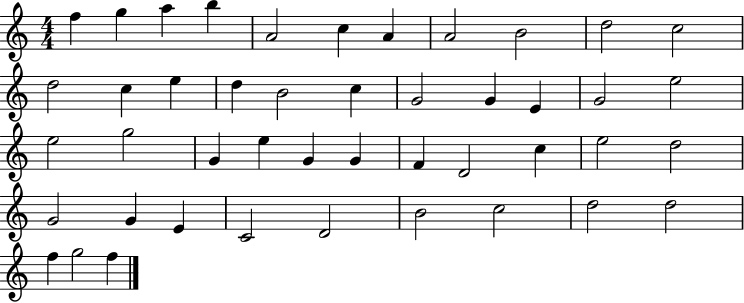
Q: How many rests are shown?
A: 0